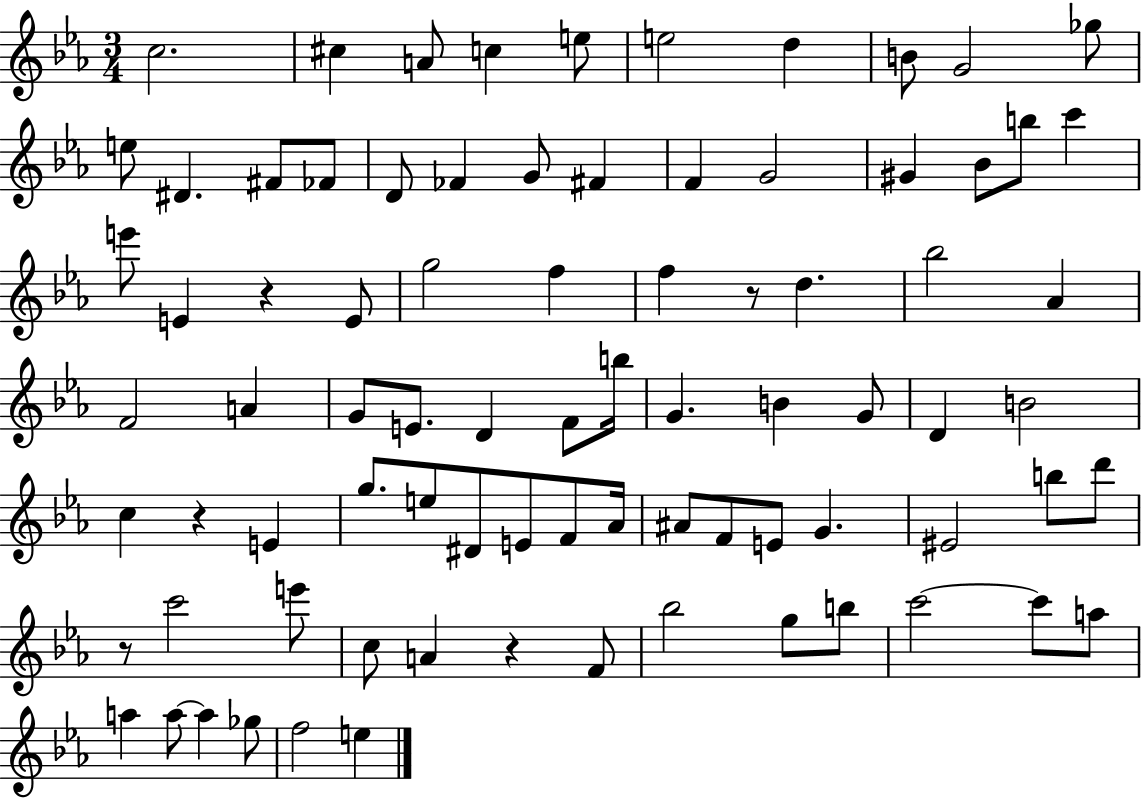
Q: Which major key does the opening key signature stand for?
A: Eb major